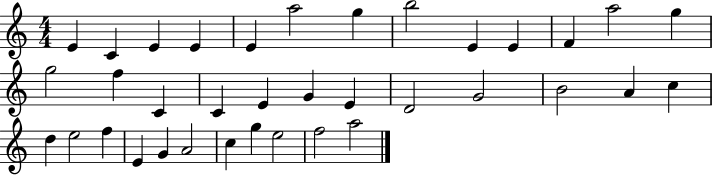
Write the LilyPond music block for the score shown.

{
  \clef treble
  \numericTimeSignature
  \time 4/4
  \key c \major
  e'4 c'4 e'4 e'4 | e'4 a''2 g''4 | b''2 e'4 e'4 | f'4 a''2 g''4 | \break g''2 f''4 c'4 | c'4 e'4 g'4 e'4 | d'2 g'2 | b'2 a'4 c''4 | \break d''4 e''2 f''4 | e'4 g'4 a'2 | c''4 g''4 e''2 | f''2 a''2 | \break \bar "|."
}